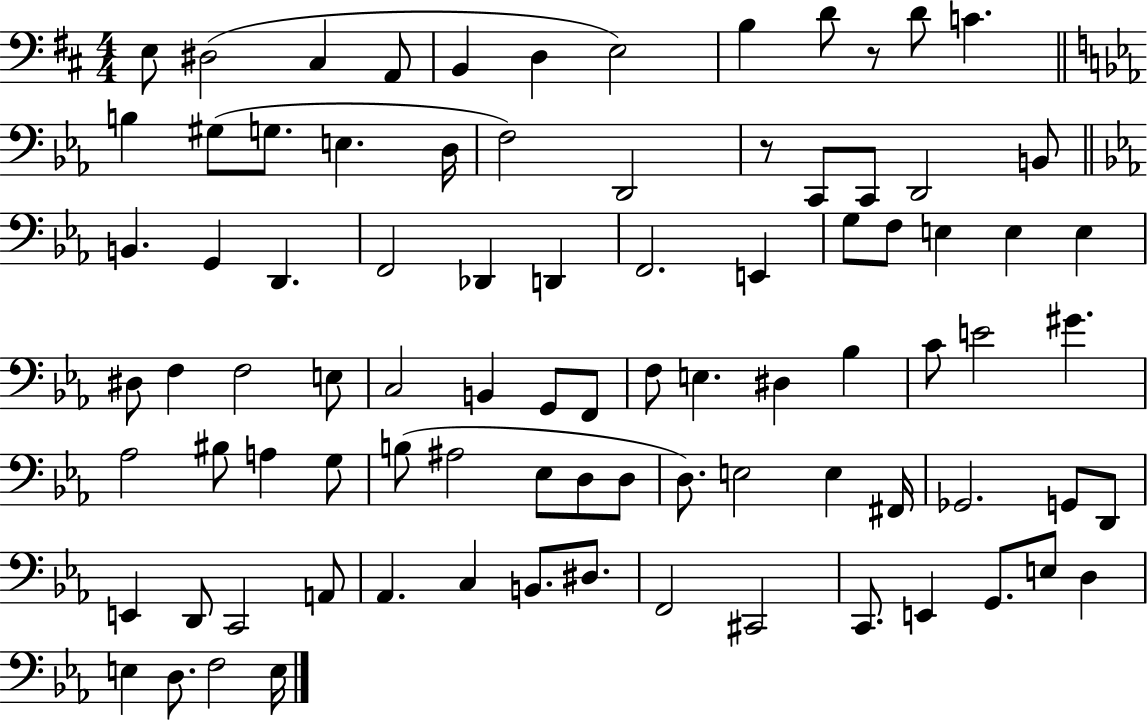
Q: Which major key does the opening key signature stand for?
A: D major